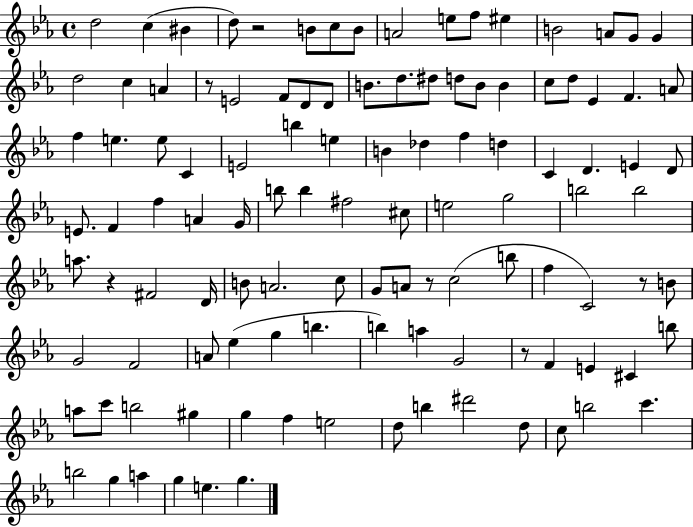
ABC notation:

X:1
T:
M:C
L:1/8
K:Eb
d4 (c2 ^B2 | d) z4 =B c =B | =A4 =e f ^e2 | =B4 =A G G2 |
d4 c2 =A2 | z =E4 F D D | =B3/2 d3/2 ^d =d =B =B2 | c d E2 F3 =A |
f2 =e3 =e C2 | =E4 =b2 =e2 | =B2 _d2 f2 =d2 | C2 D3 =E2 D |
=E3/2 F2 f2 =A2 G/2 | =b =b2 ^f4 ^c | =e4 g4 | =b4 =b4 |
=a3/2 z2 ^F4 D/2 | =B =A6 c | G =A z (c4 =b | f2 C4) z =B |
G4 F4 | =A (e2 g2 =b3 | =b2) =a2 G4 | z F2 =E2 ^C2 =b |
=a c' =b4 ^g2 | g2 f2 =e4 | d =b2 ^d'4 =d | c =b4 c'3 |
=b4 g2 =a2 | g2 =e3 g3 |]